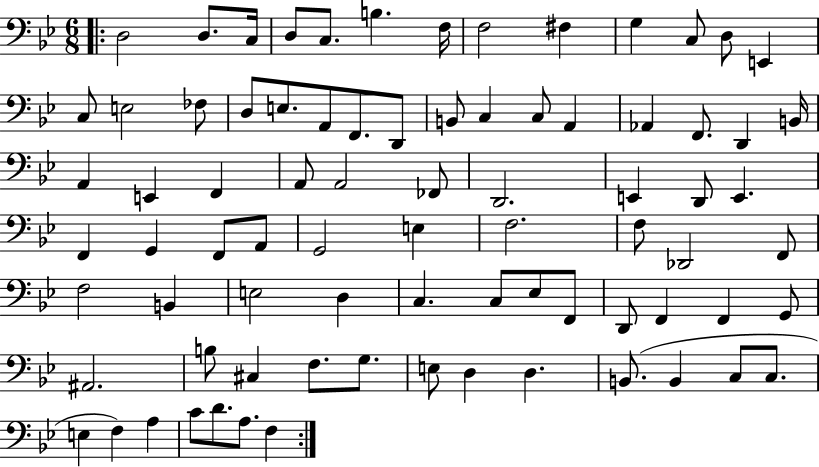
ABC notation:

X:1
T:
M:6/8
L:1/8
K:Bb clef=bass
|: D,4 D,3/2 C,/2 | D, C,3/2 =B,3 F,/2 | F,4 ^F,2 | G,2 C, D, =E,,2 |
C, =E,4 _F, | D, =E,3/2 A,, F,,3/2 D,, | =B,, C,2 C, A,,2 | _A,,2 F,,3/2 D,,2 =B,,/2 |
A,,2 =E,,2 F,,2 | A,, A,,4 _F,, | D,,6 | =E,,2 D,, =E,,3 |
F,,2 G,,2 F,, A,, | G,,4 =E,2 | F,6 | F, _D,,4 F,, |
F,4 =B,,2 | =E,4 D,2 | C,3 C, E, F,, | D,, F,,2 F,,2 G,, |
^A,,6 | =B, ^C,2 F,3/2 G,3/2 | =E, D,2 D,3 | (=B,,3/2 =B,,2 C, C,3/2 |
=E,2 F,2) A,2 | C D3/2 A,3/2 F,2 :|